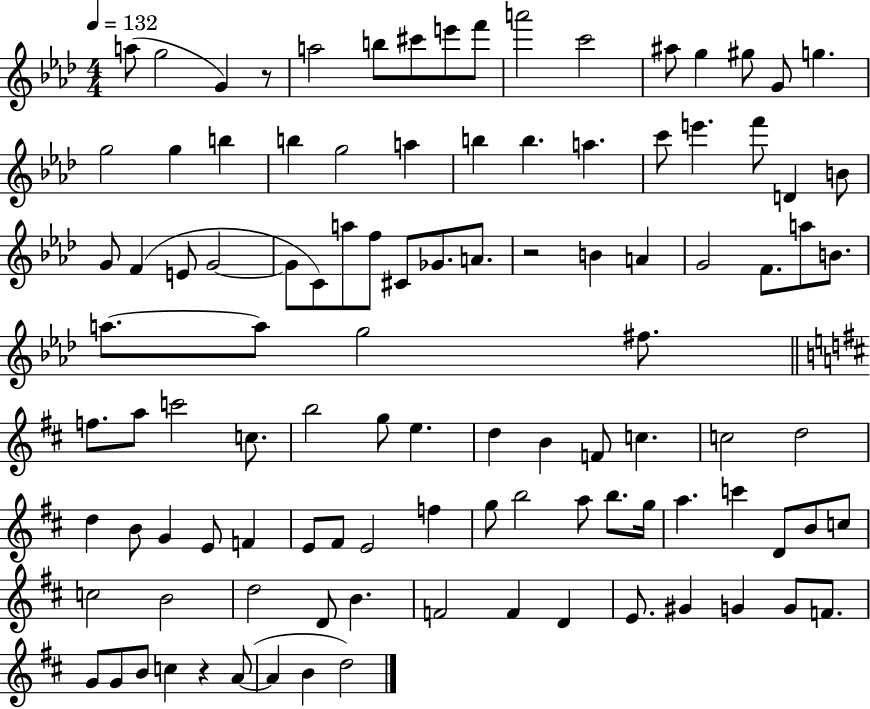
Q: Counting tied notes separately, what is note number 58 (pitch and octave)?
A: D5